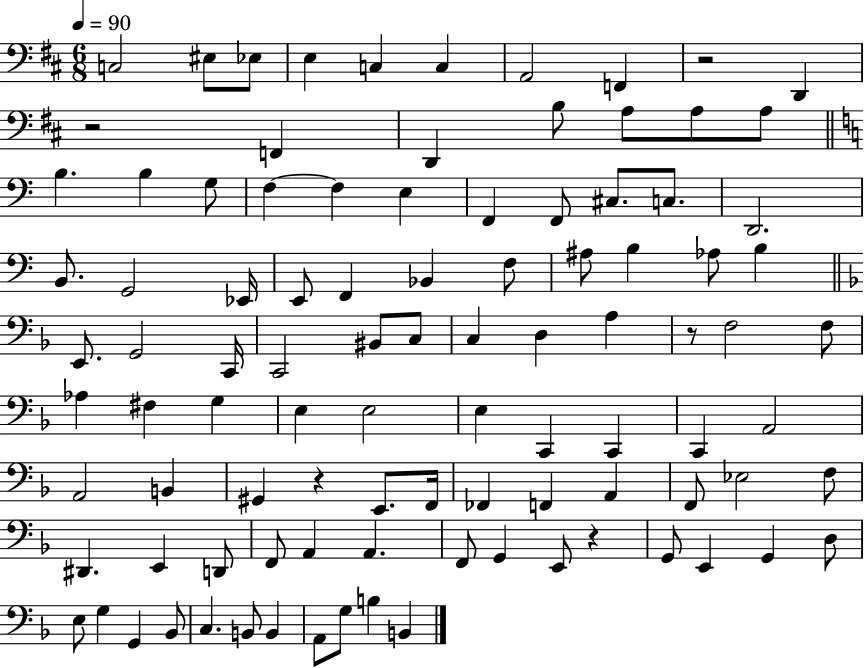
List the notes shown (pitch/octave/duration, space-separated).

C3/h E#3/e Eb3/e E3/q C3/q C3/q A2/h F2/q R/h D2/q R/h F2/q D2/q B3/e A3/e A3/e A3/e B3/q. B3/q G3/e F3/q F3/q E3/q F2/q F2/e C#3/e. C3/e. D2/h. B2/e. G2/h Eb2/s E2/e F2/q Bb2/q F3/e A#3/e B3/q Ab3/e B3/q E2/e. G2/h C2/s C2/h B#2/e C3/e C3/q D3/q A3/q R/e F3/h F3/e Ab3/q F#3/q G3/q E3/q E3/h E3/q C2/q C2/q C2/q A2/h A2/h B2/q G#2/q R/q E2/e. F2/s Fb2/q F2/q A2/q F2/e Eb3/h F3/e D#2/q. E2/q D2/e F2/e A2/q A2/q. F2/e G2/q E2/e R/q G2/e E2/q G2/q D3/e E3/e G3/q G2/q Bb2/e C3/q. B2/e B2/q A2/e G3/e B3/q B2/q